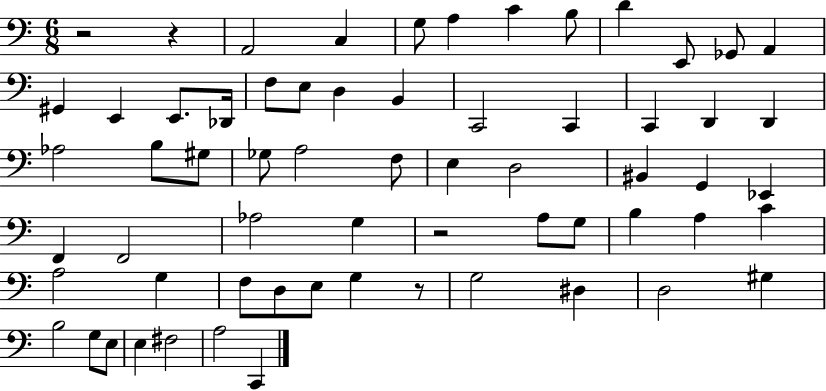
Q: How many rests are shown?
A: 4